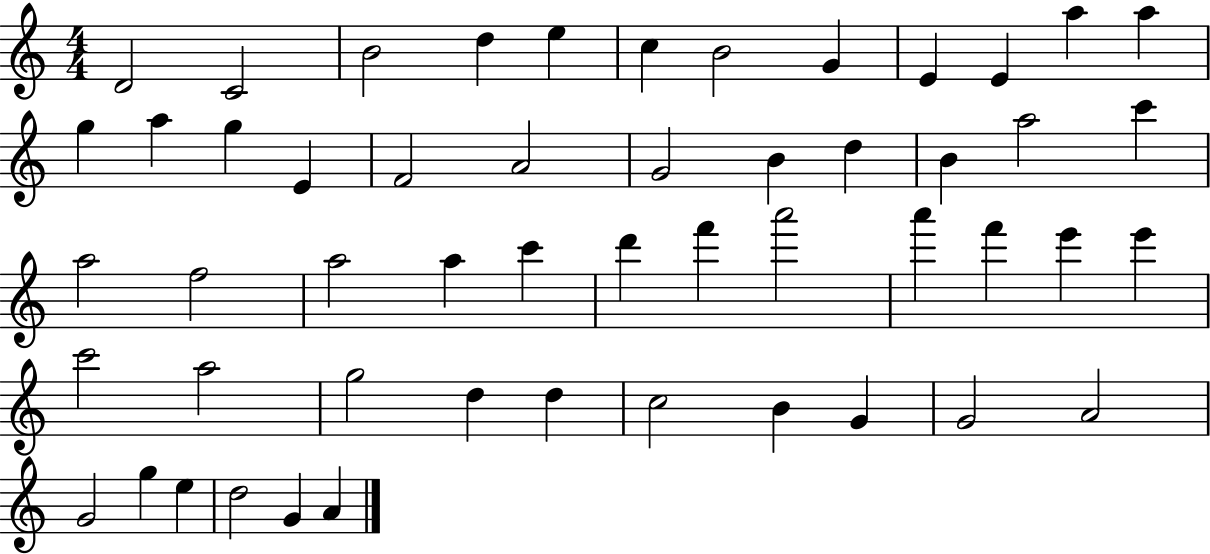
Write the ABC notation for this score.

X:1
T:
M:4/4
L:1/8
K:C
D4 C4 | B4 d2 e2 | c2 B4 G2 | E2 E2 a2 a2 |
g2 a2 g2 E2 | F4 A4 | G4 B2 d2 | B2 a4 c'2 |
a4 f4 | a4 a2 c'2 | d'2 f'2 a'4 | a'2 f'2 e'2 e'2 |
c'4 a4 | g4 d2 d2 | c4 B2 G2 | G4 A4 |
G4 g2 e2 | d4 G2 A2 |]